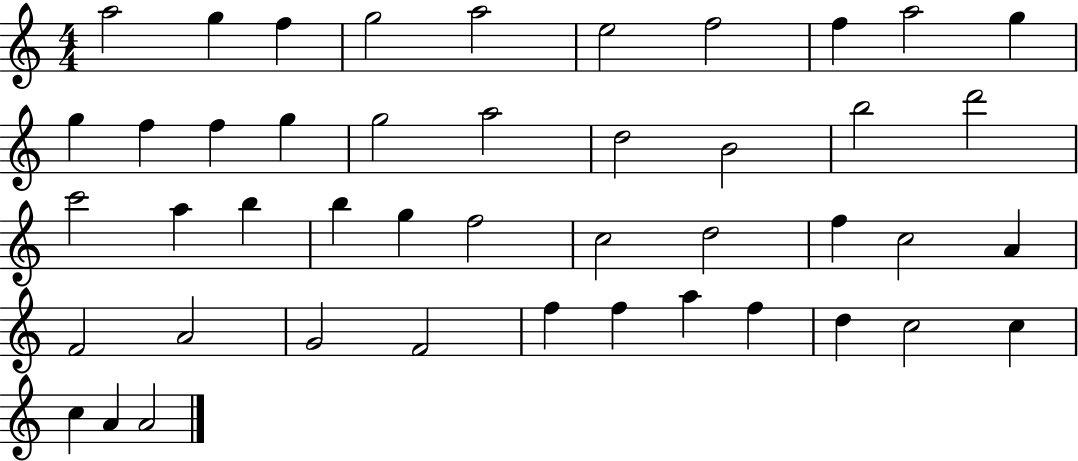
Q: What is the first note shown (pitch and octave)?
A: A5